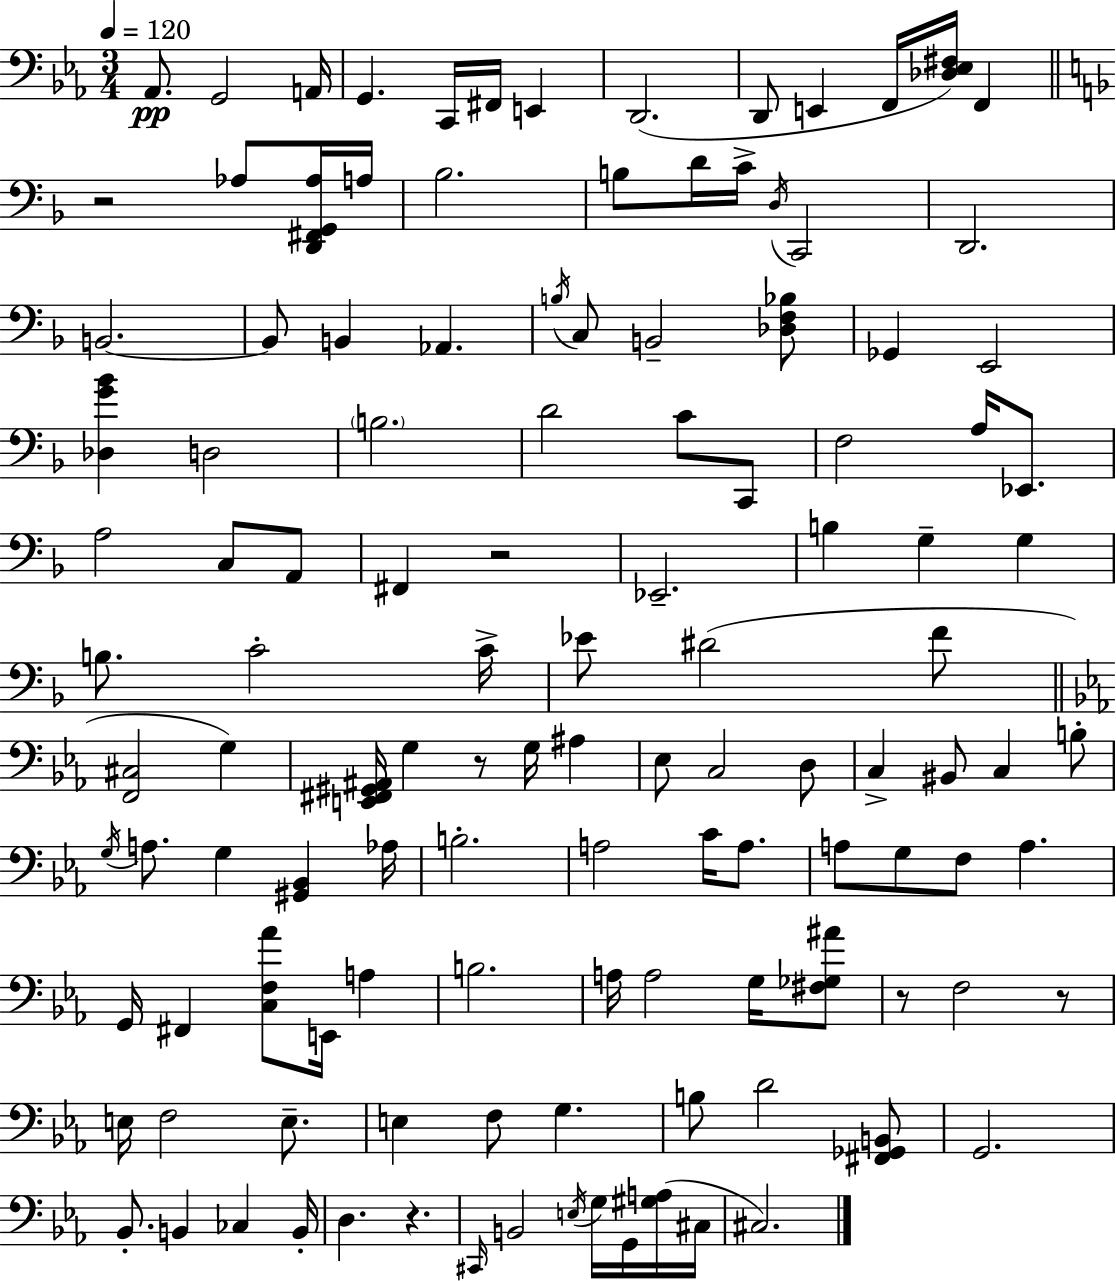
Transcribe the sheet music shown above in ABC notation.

X:1
T:
M:3/4
L:1/8
Q:1/4=120
K:Eb clef=bass
!pp!A,,3/2 G,,4 =A,,/2 | G,,3 C,,/2 ^F,,/2 =E,,2 | (D,,6 | D,, =E,,2 F,,/2 [_D,_E,^F,]/2) =F,,2 ||
K:F clef=bass
z4 _A, [D,,^F,,G,,_A,]/2 =A,/2 | B,6 | =B, D/2 !accent!C/2 {/D,/2} C,,4 | D,,6 |
=B,,6- | =B,, =B,,2 _A,,3 | {/=B,/2} C, !tenuto!=B,,4 [_D,F,_B,] | _G,,2 E,,4 |
[_D,GB]2 =D,4 | =B,6 | D4 C C,, | F,4 A,/2 _E,,3/2 |
A,4 C, A,, | ^F,,2 z4 | !tenuto!_E,,6 | =B,2 !tenuto!G,2 G,2 |
=B,3/2 .C4 !accent!C/2 | _E (^D4 F ||
K:Eb clef=bass
[F,,^C,]4 G,2) | [=E,,^F,,^G,,^A,,]/2 =G,2 z =G,/2 ^A,2 | E, C,4 D, | !accent!C,2 ^B,, C,2 .=B, |
{/G,/2} =A,3/2 G,2 [^G,,B,,]2 _A,/2 | .=B,6 | =A,4 C/2 =A,3/2 | =A, G, F, =A,3 |
G,,/2 ^F,,2 [C,=F,A] =E,,/2 =A,2 | =B,6 | =A,/2 =A,4 G,/2 [^F,_G,^A] | z F,4 z |
=E,/2 F,4 !tenuto!=E,3/2 | =E,2 F, G,3 | =B, D4 [^F,,_G,,=B,,] | G,,6 |
.B,,3/2 =B,,2 _C,2 .=B,,/2 | D,3 z3 | {^C,,/2} =B,,4 {/=E,/2} G,/2 G,,/2 ([^G,=A,]/2 ^C,/2 | ^C,6) |]